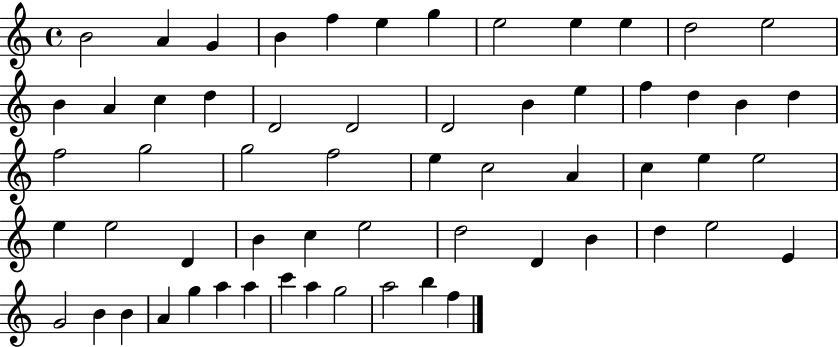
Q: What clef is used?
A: treble